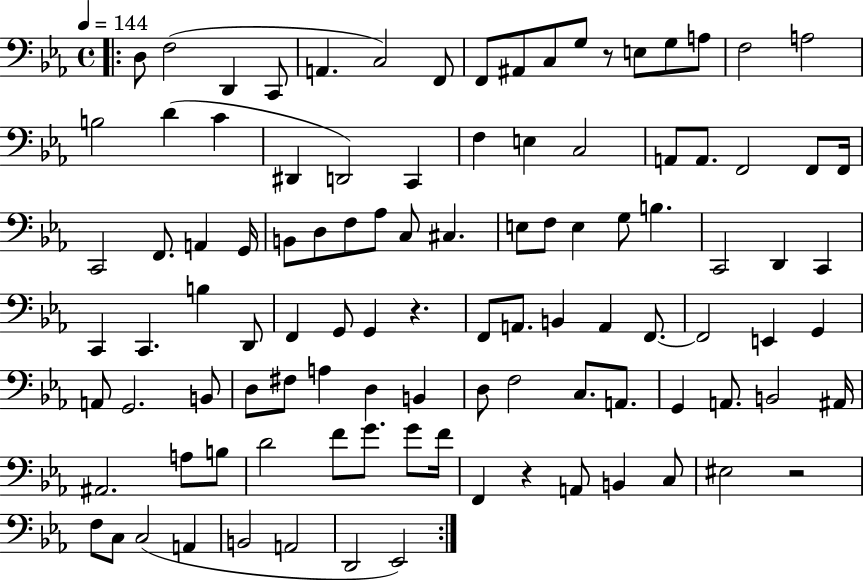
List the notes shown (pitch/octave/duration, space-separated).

D3/e F3/h D2/q C2/e A2/q. C3/h F2/e F2/e A#2/e C3/e G3/e R/e E3/e G3/e A3/e F3/h A3/h B3/h D4/q C4/q D#2/q D2/h C2/q F3/q E3/q C3/h A2/e A2/e. F2/h F2/e F2/s C2/h F2/e. A2/q G2/s B2/e D3/e F3/e Ab3/e C3/e C#3/q. E3/e F3/e E3/q G3/e B3/q. C2/h D2/q C2/q C2/q C2/q. B3/q D2/e F2/q G2/e G2/q R/q. F2/e A2/e. B2/q A2/q F2/e. F2/h E2/q G2/q A2/e G2/h. B2/e D3/e F#3/e A3/q D3/q B2/q D3/e F3/h C3/e. A2/e. G2/q A2/e. B2/h A#2/s A#2/h. A3/e B3/e D4/h F4/e G4/e. G4/e F4/s F2/q R/q A2/e B2/q C3/e E#3/h R/h F3/e C3/e C3/h A2/q B2/h A2/h D2/h Eb2/h